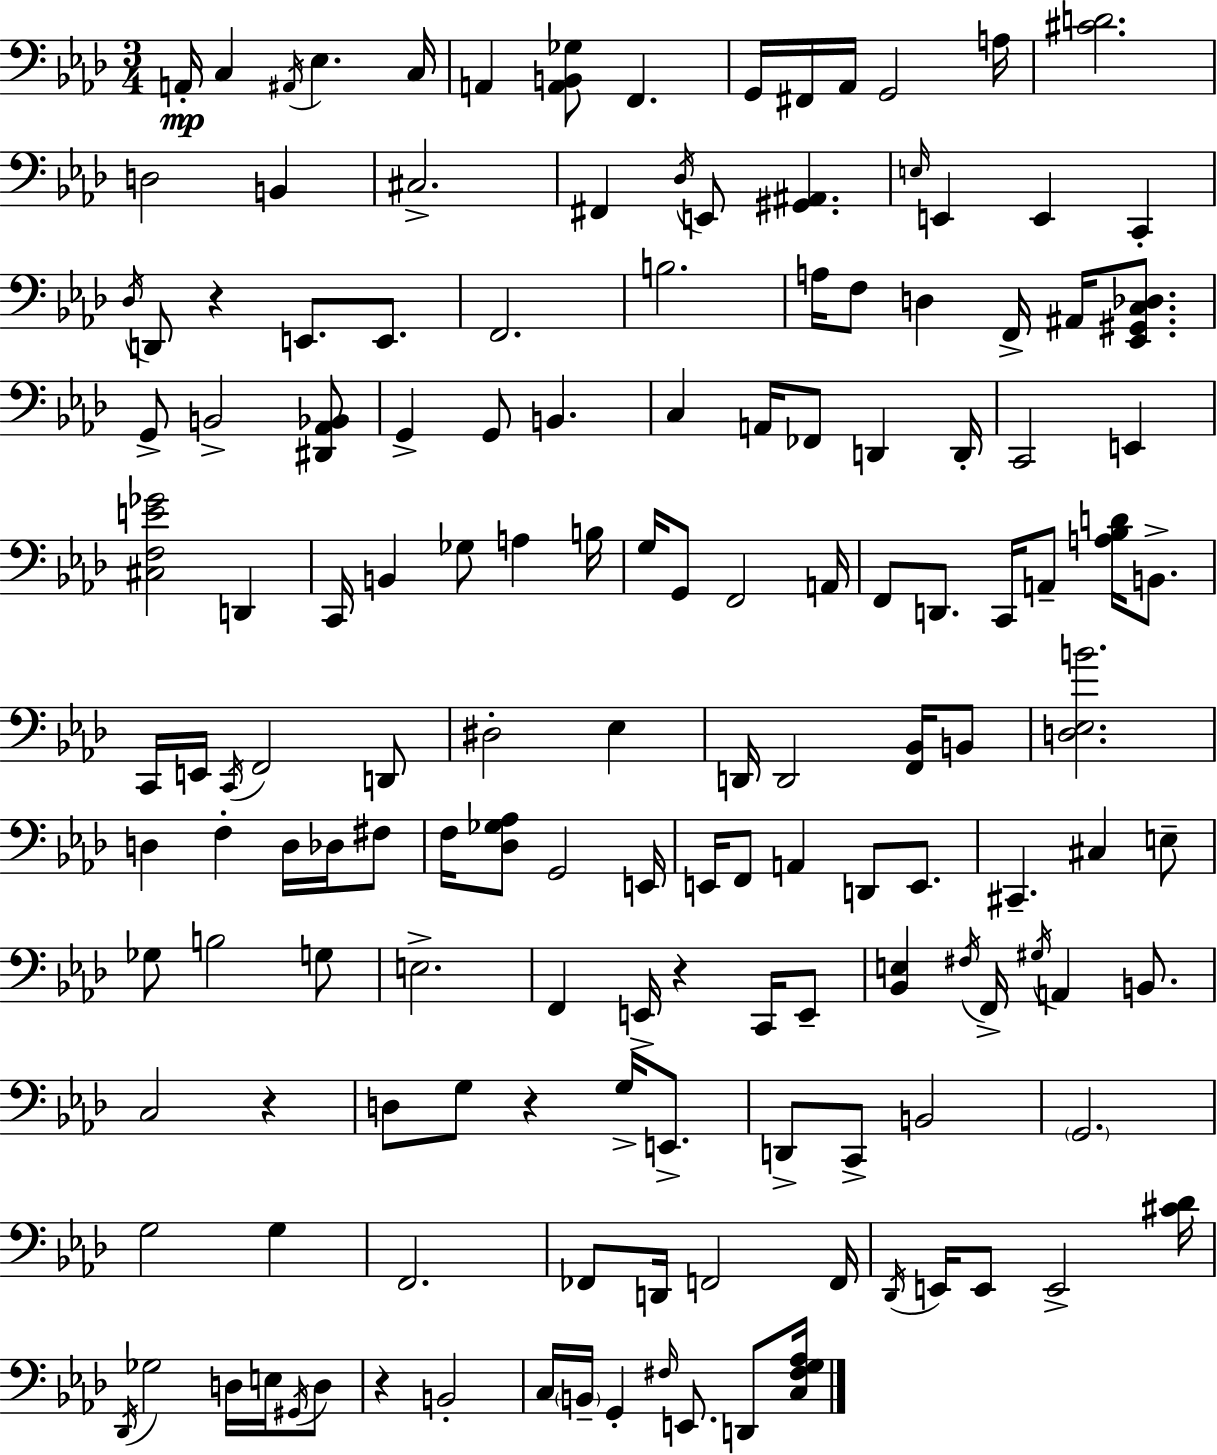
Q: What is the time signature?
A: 3/4